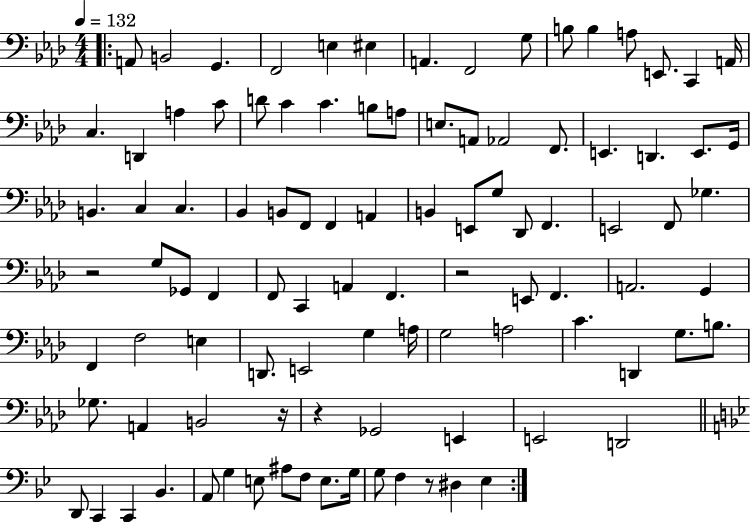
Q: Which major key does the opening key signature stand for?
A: Ab major